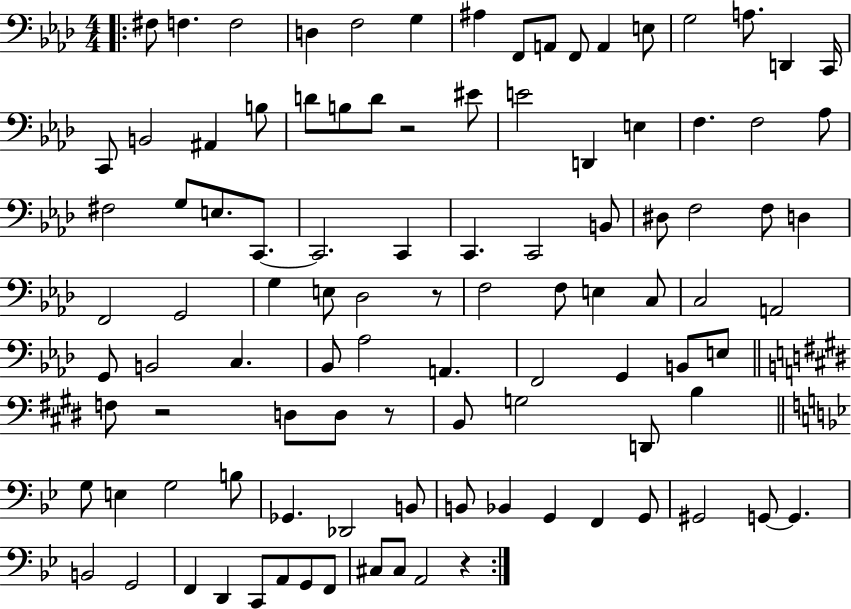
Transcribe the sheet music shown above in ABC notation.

X:1
T:
M:4/4
L:1/8
K:Ab clef=bass
|: ^F, =F,3 =F,4 | =D,2 F,4 G,2 | ^A,2 F,, =A,, F,, =A,,2 =E, | G,4 =A,3/2 =D,,2 C,,/2 |
C,, =B,,4 ^A,,2 =B, | =D =B, =D z4 ^E | =E4 =D,,2 =E,2 | F,3 F,4 A, |
^F,4 G, =E,3/2 C,,3/2- | C,,6 C,,2 | C,,3 C,,4 =B,, | ^D, F,4 F, =D,2 |
F,,4 G,,4 | G,2 =E, D,4 z | F,4 F, =E,2 C, | C,4 =A,,4 |
G,, =B,,4 C,3 | B,, A,4 =A,,3 | F,,4 G,,2 =B,, =E, ||
K:E clef=bass
=F, z4 =D, =D, z | B,, =G,4 =D,, B,2 ||
K:Gm clef=bass
G, =E,2 G,4 =B, | _G,,3 _D,,4 =B,, | =B,, _B,,2 G,,2 F,,2 G,, | ^G,,4 =G,,- =G,,3 |
=B,,4 G,,4 | F,,2 D,,2 C,, A,, G,, F,, | ^C, ^C, A,,4 z2 :|